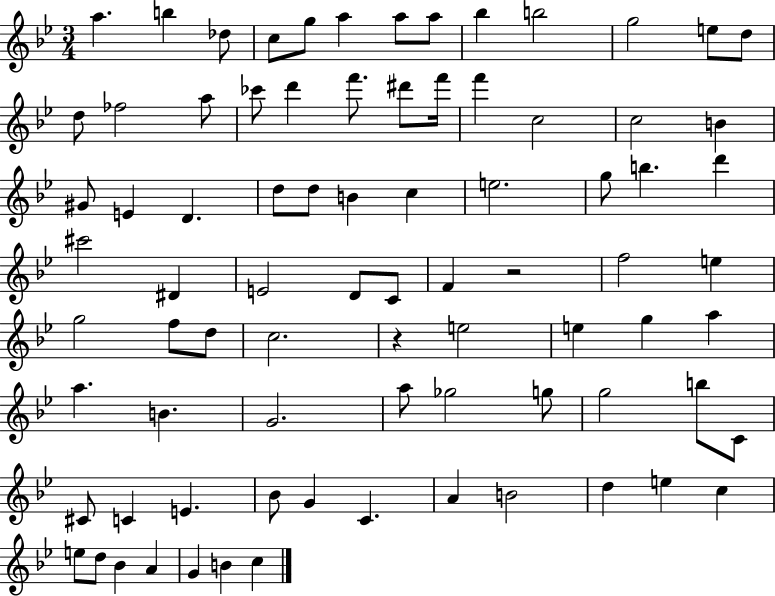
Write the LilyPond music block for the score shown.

{
  \clef treble
  \numericTimeSignature
  \time 3/4
  \key bes \major
  a''4. b''4 des''8 | c''8 g''8 a''4 a''8 a''8 | bes''4 b''2 | g''2 e''8 d''8 | \break d''8 fes''2 a''8 | ces'''8 d'''4 f'''8. dis'''8 f'''16 | f'''4 c''2 | c''2 b'4 | \break gis'8 e'4 d'4. | d''8 d''8 b'4 c''4 | e''2. | g''8 b''4. d'''4 | \break cis'''2 dis'4 | e'2 d'8 c'8 | f'4 r2 | f''2 e''4 | \break g''2 f''8 d''8 | c''2. | r4 e''2 | e''4 g''4 a''4 | \break a''4. b'4. | g'2. | a''8 ges''2 g''8 | g''2 b''8 c'8 | \break cis'8 c'4 e'4. | bes'8 g'4 c'4. | a'4 b'2 | d''4 e''4 c''4 | \break e''8 d''8 bes'4 a'4 | g'4 b'4 c''4 | \bar "|."
}